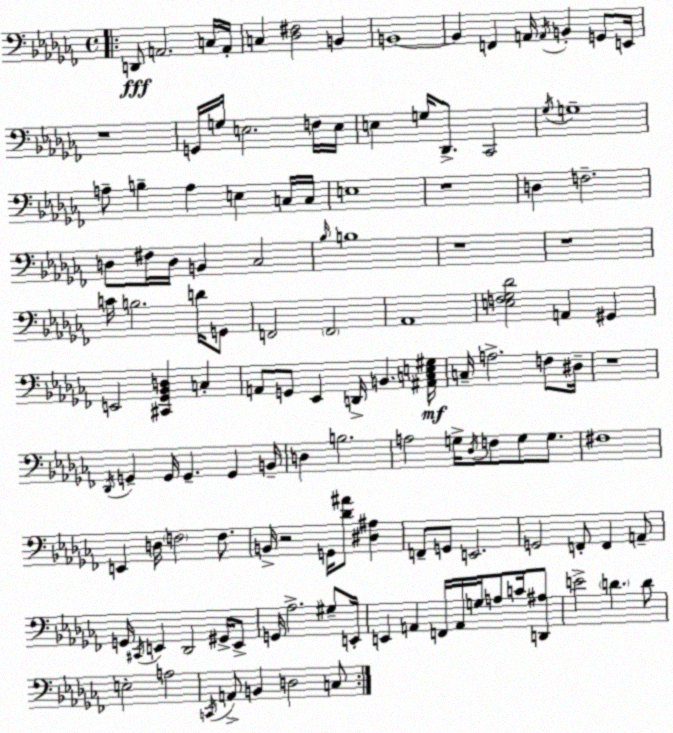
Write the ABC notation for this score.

X:1
T:
M:C
L:1/8
K:Abm clef=bass
|: !fff!=D,, =A,,6 =C,/2 .=A,,/2 | =C,2 [D,^F,]4 =B,,2 | =B,,8- | =B,,2 =F,,2 =A,,/2 {/=A,,/2} .=B,,2 =G,, =E,,/2 |
z8 | =G,,/2 =G,/2 =E,6 =F,/2 =E,/2 | =E,2 =G,/2 !accent!D,,3/2 C,,4 | {/G,/2} !tenuto!=G,8 |
!tenuto!=A, !tenuto!=B,2 =A,2 =E,2 =C,/2 =C,/2 | =E,8 | z8 | =D,2 !tenuto!=F,6 |
=D, ^F,/2 =D,/2 =B,,2 C,4 | {B,/2} =B,8 | z8 | z8 |
=C/2 =B,6 =D/2 =G,, | =F,,4 =F,,4 | A,,8 | [=E,=F,G,D]4 =A,,2 ^G,,2 |
=E,,4 [^C,,G,,B,,=D,]2 .=C,2 | =A,, =G,, E,,2 !accent!=D,,/2 =B,,3 !mf![^A,,=C,=E,^G,]/2 | !tenuto!=C,/2 !accent!=A,6 =F, !tenuto!^D,/2 | z8 |
{/D,,/2} !tenuto!=G,,2 =G,,/2 !tenuto!=G,,3 =G,,2 !tenuto!=B,,/2 | =D,2 =B,6 | =A,4 !accent!=G,/2 {/D,/2} =F, =G, =G,3/2 | ^F,8 |
=E,,2 =D,/2 =F,4 =F,3/2 | !accent!=B,,/2 z4 =G,,/2 [D^A] [^D,^A,]2 | !tenuto!=F,, =G,, =E,,6 | =G,,4 .=F,, =F,,2 !tenuto!=A,, |
=G,,/2 {/^C,,/2} =E,,2 D,,4 !accent!^G,,/2 !accent!=E,, | =G,,/2 !accent!A,6 !tenuto!^G, .=E,,/2 | =E,,2 =A,,2 =F,,/2 =A,,/2 =G,/2 =A, =C/2 [=D,,^A,] | !accent!=E4 =D3 =D |
.=E,4 =A,4 | {/=C,,/2} !accent!=A,, =B,,2 =D,4 =C, :|